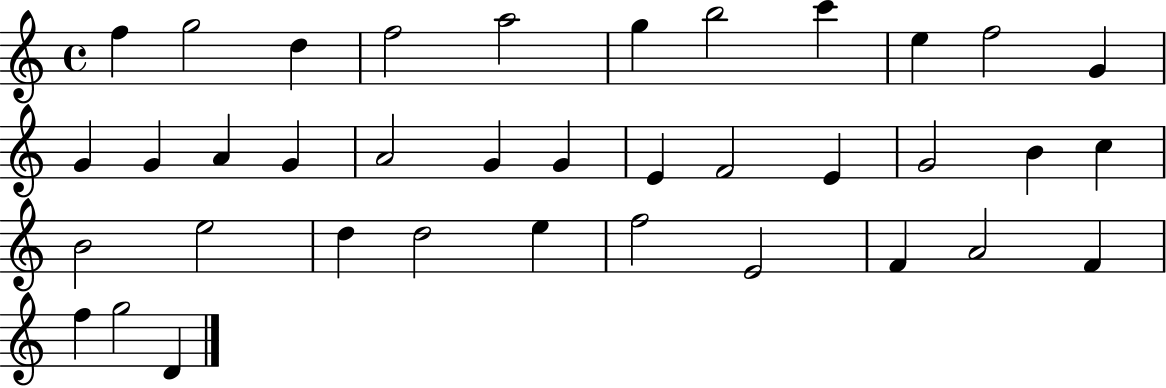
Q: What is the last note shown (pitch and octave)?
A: D4